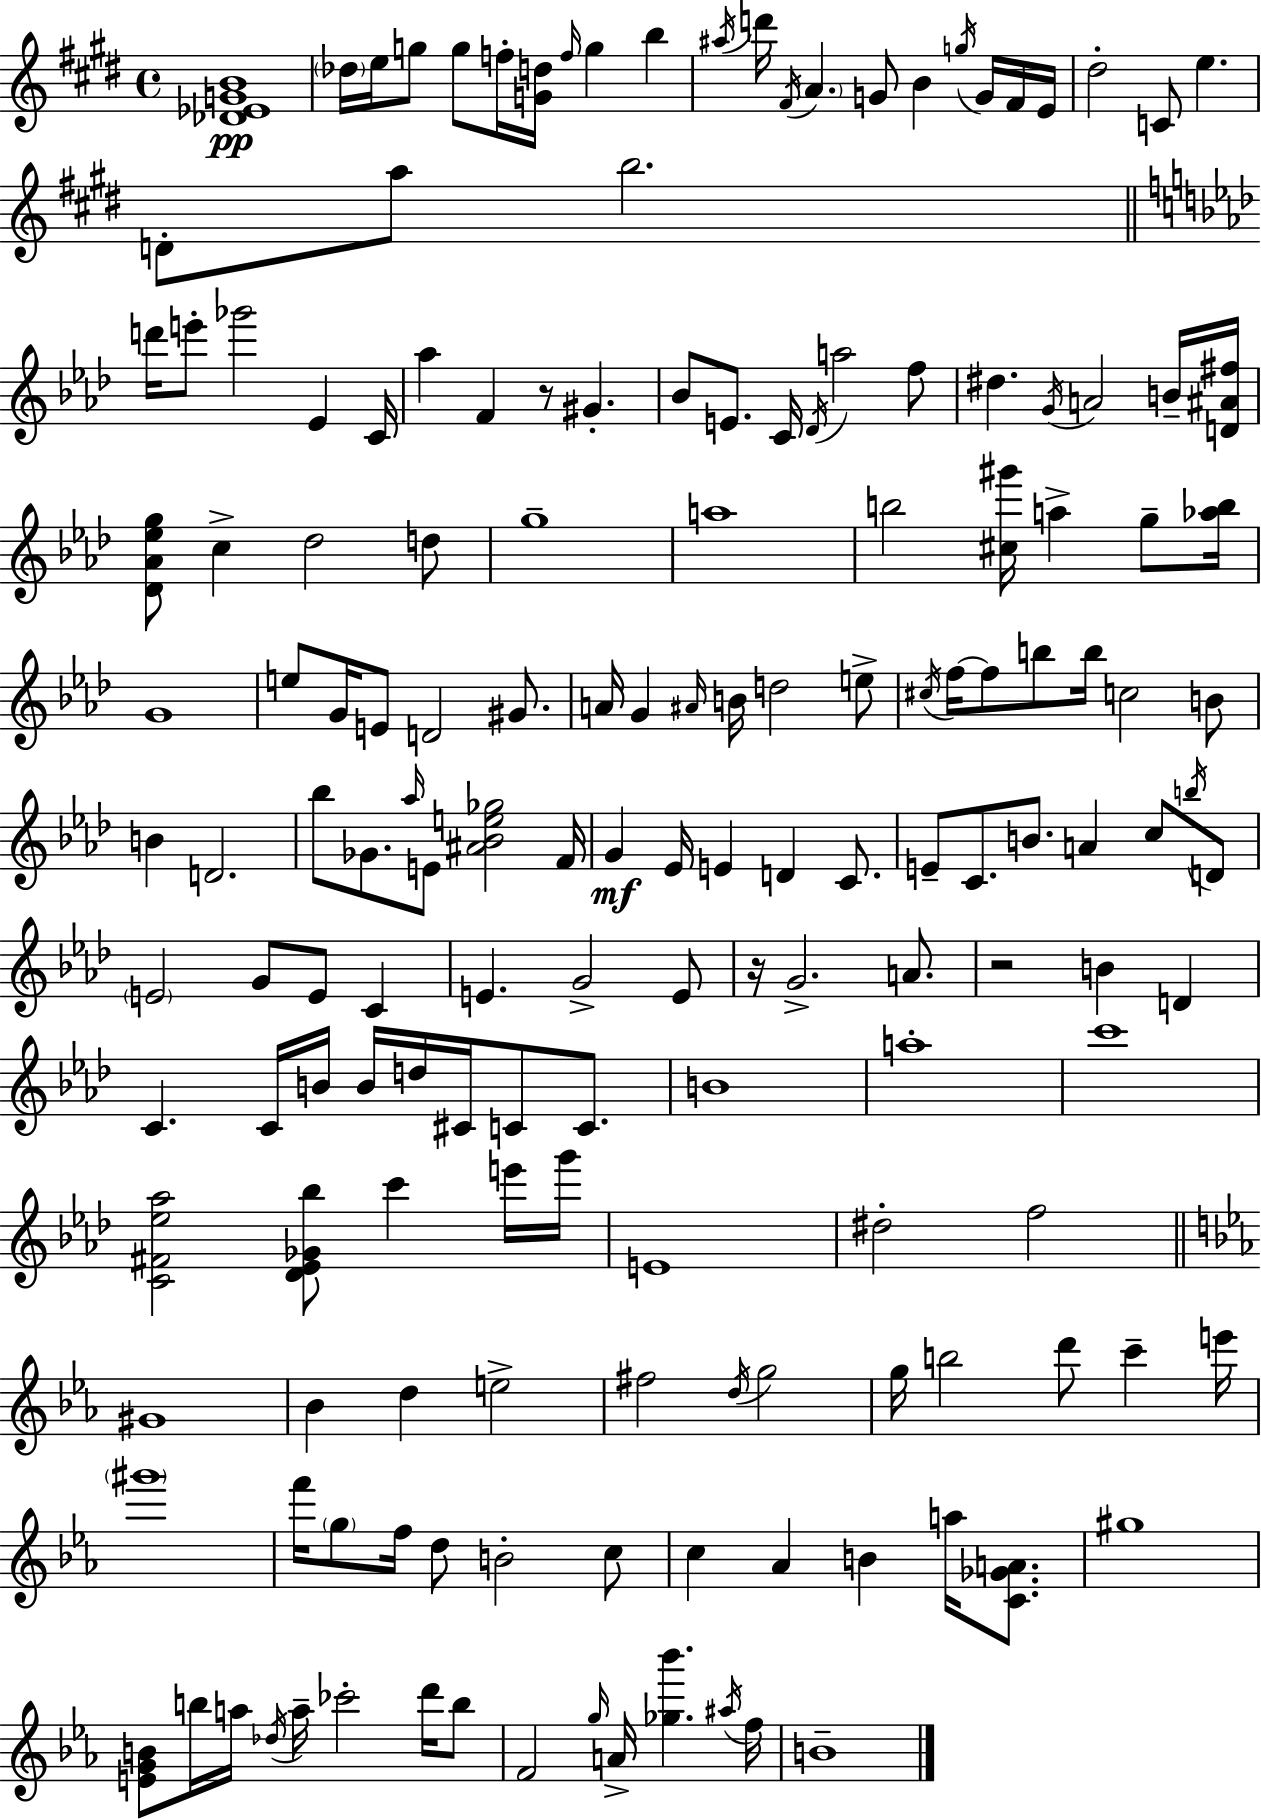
X:1
T:
M:C
L:1/8
K:E
!pp![_D_E=GB]8 | _d/2 e/2 =g =g .=f/2 [=G=d]/2 {=f/2} =g2 b2 | {/^a/2} =d'/2 {/F/2} =A3 =G B2 {/=g/2} =G/2 F/2 E/2 | .d4 =C e3 |
.=D a b6 ||
K:Fm
=d'/2 .=e' _g'4 _E2 C/2 | a2 F2 z .^G3 | B =E3/2 C/2 {/D/2} =a4 f | ^d3 {/G/2} =A4 !tenuto!=B/2 [=D^A^f]/2 |
[DAeg] !accent!c2 d4 =d | !tenuto!g8 | =a8 | =b4 [^c^g']/2 !accent!=a2 !tenuto!=g [_a=b]/2 |
G8 | =e G/2 =E =D4 ^G3/2 | =A/2 G2 {^A/2} =B/2 =d4 !accent!=e | {/^c/2} f/2- f =b =b/2 =c4 =B |
=B2 =D6 | b _G3/2 {a/2} =E [^AB=e_g]4 F/2 | !mf!G2 E/2 =E2 =D2 C3/2 | !tenuto!=E C3/2 =B3/2 =A2 c {/=b/2} =D |
=E4 G =E C2 | =E3 !accent!G4 =E | z/2 !accent!G6 =A3/2 | z4 =B2 =D2 |
C3 C/2 =B/2 =B/2 =d/2 ^C/2 =C =C3/2 | =B8 | .=a8 | c'8 |
[C^Fea]4 [DE_Gb] c'2 =e'/2 =g'/2 | =E8 | .^d4 f4 ||
K:Eb
^G8 | B2 d2 !accent!=e4 | ^f4 {/d/2} g4 | g/2 =b4 d' !tenuto!c'2 =e'/2 |
^g'8 | f'/2 g f/2 d .=B4 c | c2 A2 =B2 =a/2 [C_G=A]3/2 | ^g8 |
[=EG=B] =b/2 =a/2 {/_d/2} !tenuto!=a/2 ._c'4 =d'/2 =b | F4 {g/2} !accent!=A/2 [_gb']3 {/^a/2} f/2 | !tenuto!=B8 |]